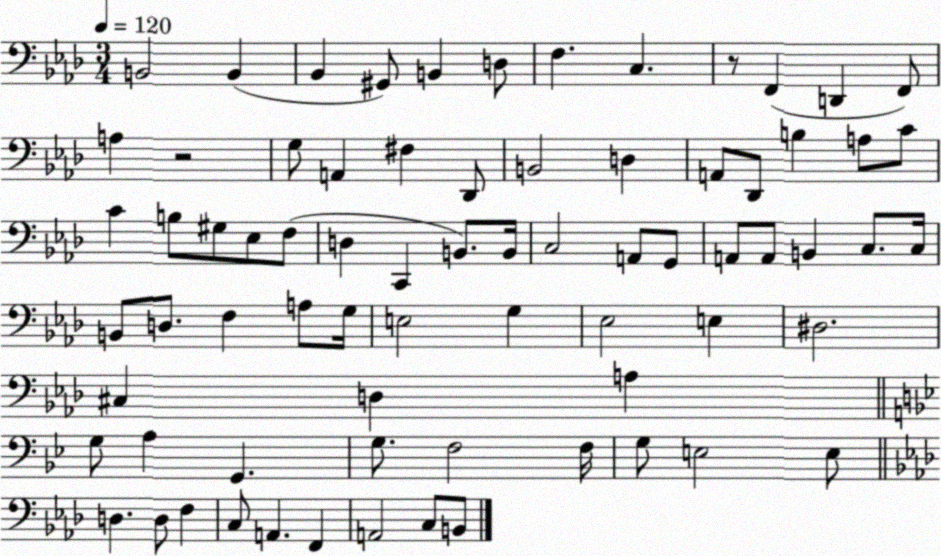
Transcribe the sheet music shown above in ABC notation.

X:1
T:
M:3/4
L:1/8
Q:1/4=120
K:Ab clef=bass
=B,,4 (=B,,2 | B,,2 ^G,,) =B,,2 =D, | F,3 C,3 | z (F,,2 =D,,2 F,,) |
=A,2 z4 | G, =A,,2 ^F,2 D,, | =B,,4 =D,2 | =A,, D,, =B,2 =A, C |
C2 =B, ^G, E, (F, | =D,2 C,,2 =B,,3/2) =B,,/2 | C,4 =A,, G,, | =A,, =A,, =B,,2 C,3/2 C,/2 |
=B,, =D,3/2 F,2 =A, G,/2 | =E,4 G,2 | E,4 =E,2 | ^D,6 |
^C,2 =D,2 =A,2 ||
K:Bb clef=bass
G, A,2 G,,3 | G,3/2 F,4 F,/2 | G, =E,4 =E, ||
K:Ab clef=bass
=D,3 =D, F,2 | C, =A,,3 F,,2 | =A,,4 C, =B,, |]